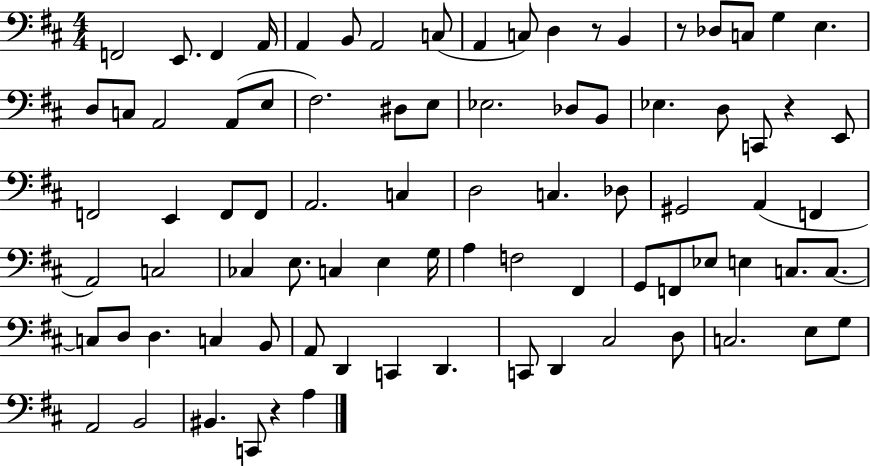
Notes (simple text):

F2/h E2/e. F2/q A2/s A2/q B2/e A2/h C3/e A2/q C3/e D3/q R/e B2/q R/e Db3/e C3/e G3/q E3/q. D3/e C3/e A2/h A2/e E3/e F#3/h. D#3/e E3/e Eb3/h. Db3/e B2/e Eb3/q. D3/e C2/e R/q E2/e F2/h E2/q F2/e F2/e A2/h. C3/q D3/h C3/q. Db3/e G#2/h A2/q F2/q A2/h C3/h Cb3/q E3/e. C3/q E3/q G3/s A3/q F3/h F#2/q G2/e F2/e Eb3/e E3/q C3/e. C3/e. C3/e D3/e D3/q. C3/q B2/e A2/e D2/q C2/q D2/q. C2/e D2/q C#3/h D3/e C3/h. E3/e G3/e A2/h B2/h B#2/q. C2/e R/q A3/q